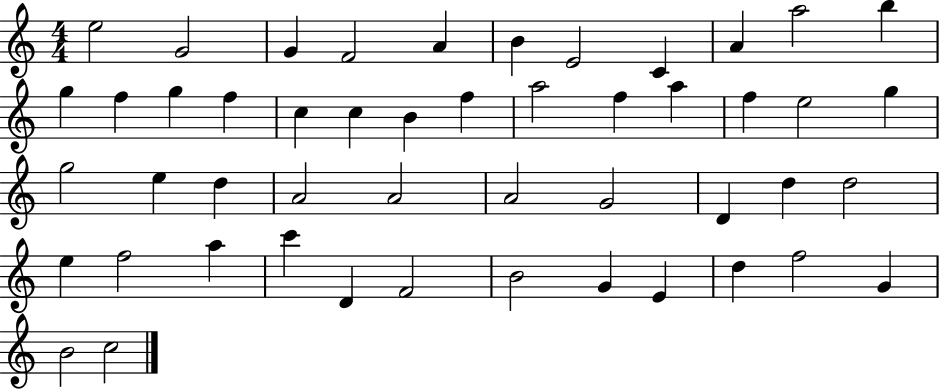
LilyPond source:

{
  \clef treble
  \numericTimeSignature
  \time 4/4
  \key c \major
  e''2 g'2 | g'4 f'2 a'4 | b'4 e'2 c'4 | a'4 a''2 b''4 | \break g''4 f''4 g''4 f''4 | c''4 c''4 b'4 f''4 | a''2 f''4 a''4 | f''4 e''2 g''4 | \break g''2 e''4 d''4 | a'2 a'2 | a'2 g'2 | d'4 d''4 d''2 | \break e''4 f''2 a''4 | c'''4 d'4 f'2 | b'2 g'4 e'4 | d''4 f''2 g'4 | \break b'2 c''2 | \bar "|."
}